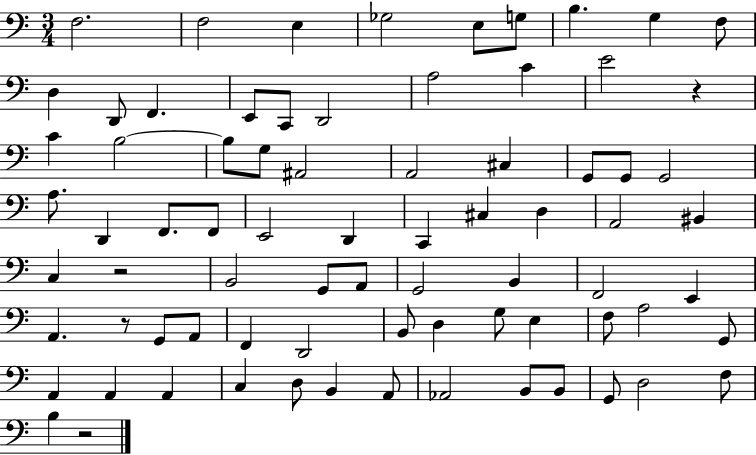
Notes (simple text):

F3/h. F3/h E3/q Gb3/h E3/e G3/e B3/q. G3/q F3/e D3/q D2/e F2/q. E2/e C2/e D2/h A3/h C4/q E4/h R/q C4/q B3/h B3/e G3/e A#2/h A2/h C#3/q G2/e G2/e G2/h A3/e. D2/q F2/e. F2/e E2/h D2/q C2/q C#3/q D3/q A2/h B#2/q C3/q R/h B2/h G2/e A2/e G2/h B2/q F2/h E2/q A2/q. R/e G2/e A2/e F2/q D2/h B2/e D3/q G3/e E3/q F3/e A3/h G2/e A2/q A2/q A2/q C3/q D3/e B2/q A2/e Ab2/h B2/e B2/e G2/e D3/h F3/e B3/q R/h